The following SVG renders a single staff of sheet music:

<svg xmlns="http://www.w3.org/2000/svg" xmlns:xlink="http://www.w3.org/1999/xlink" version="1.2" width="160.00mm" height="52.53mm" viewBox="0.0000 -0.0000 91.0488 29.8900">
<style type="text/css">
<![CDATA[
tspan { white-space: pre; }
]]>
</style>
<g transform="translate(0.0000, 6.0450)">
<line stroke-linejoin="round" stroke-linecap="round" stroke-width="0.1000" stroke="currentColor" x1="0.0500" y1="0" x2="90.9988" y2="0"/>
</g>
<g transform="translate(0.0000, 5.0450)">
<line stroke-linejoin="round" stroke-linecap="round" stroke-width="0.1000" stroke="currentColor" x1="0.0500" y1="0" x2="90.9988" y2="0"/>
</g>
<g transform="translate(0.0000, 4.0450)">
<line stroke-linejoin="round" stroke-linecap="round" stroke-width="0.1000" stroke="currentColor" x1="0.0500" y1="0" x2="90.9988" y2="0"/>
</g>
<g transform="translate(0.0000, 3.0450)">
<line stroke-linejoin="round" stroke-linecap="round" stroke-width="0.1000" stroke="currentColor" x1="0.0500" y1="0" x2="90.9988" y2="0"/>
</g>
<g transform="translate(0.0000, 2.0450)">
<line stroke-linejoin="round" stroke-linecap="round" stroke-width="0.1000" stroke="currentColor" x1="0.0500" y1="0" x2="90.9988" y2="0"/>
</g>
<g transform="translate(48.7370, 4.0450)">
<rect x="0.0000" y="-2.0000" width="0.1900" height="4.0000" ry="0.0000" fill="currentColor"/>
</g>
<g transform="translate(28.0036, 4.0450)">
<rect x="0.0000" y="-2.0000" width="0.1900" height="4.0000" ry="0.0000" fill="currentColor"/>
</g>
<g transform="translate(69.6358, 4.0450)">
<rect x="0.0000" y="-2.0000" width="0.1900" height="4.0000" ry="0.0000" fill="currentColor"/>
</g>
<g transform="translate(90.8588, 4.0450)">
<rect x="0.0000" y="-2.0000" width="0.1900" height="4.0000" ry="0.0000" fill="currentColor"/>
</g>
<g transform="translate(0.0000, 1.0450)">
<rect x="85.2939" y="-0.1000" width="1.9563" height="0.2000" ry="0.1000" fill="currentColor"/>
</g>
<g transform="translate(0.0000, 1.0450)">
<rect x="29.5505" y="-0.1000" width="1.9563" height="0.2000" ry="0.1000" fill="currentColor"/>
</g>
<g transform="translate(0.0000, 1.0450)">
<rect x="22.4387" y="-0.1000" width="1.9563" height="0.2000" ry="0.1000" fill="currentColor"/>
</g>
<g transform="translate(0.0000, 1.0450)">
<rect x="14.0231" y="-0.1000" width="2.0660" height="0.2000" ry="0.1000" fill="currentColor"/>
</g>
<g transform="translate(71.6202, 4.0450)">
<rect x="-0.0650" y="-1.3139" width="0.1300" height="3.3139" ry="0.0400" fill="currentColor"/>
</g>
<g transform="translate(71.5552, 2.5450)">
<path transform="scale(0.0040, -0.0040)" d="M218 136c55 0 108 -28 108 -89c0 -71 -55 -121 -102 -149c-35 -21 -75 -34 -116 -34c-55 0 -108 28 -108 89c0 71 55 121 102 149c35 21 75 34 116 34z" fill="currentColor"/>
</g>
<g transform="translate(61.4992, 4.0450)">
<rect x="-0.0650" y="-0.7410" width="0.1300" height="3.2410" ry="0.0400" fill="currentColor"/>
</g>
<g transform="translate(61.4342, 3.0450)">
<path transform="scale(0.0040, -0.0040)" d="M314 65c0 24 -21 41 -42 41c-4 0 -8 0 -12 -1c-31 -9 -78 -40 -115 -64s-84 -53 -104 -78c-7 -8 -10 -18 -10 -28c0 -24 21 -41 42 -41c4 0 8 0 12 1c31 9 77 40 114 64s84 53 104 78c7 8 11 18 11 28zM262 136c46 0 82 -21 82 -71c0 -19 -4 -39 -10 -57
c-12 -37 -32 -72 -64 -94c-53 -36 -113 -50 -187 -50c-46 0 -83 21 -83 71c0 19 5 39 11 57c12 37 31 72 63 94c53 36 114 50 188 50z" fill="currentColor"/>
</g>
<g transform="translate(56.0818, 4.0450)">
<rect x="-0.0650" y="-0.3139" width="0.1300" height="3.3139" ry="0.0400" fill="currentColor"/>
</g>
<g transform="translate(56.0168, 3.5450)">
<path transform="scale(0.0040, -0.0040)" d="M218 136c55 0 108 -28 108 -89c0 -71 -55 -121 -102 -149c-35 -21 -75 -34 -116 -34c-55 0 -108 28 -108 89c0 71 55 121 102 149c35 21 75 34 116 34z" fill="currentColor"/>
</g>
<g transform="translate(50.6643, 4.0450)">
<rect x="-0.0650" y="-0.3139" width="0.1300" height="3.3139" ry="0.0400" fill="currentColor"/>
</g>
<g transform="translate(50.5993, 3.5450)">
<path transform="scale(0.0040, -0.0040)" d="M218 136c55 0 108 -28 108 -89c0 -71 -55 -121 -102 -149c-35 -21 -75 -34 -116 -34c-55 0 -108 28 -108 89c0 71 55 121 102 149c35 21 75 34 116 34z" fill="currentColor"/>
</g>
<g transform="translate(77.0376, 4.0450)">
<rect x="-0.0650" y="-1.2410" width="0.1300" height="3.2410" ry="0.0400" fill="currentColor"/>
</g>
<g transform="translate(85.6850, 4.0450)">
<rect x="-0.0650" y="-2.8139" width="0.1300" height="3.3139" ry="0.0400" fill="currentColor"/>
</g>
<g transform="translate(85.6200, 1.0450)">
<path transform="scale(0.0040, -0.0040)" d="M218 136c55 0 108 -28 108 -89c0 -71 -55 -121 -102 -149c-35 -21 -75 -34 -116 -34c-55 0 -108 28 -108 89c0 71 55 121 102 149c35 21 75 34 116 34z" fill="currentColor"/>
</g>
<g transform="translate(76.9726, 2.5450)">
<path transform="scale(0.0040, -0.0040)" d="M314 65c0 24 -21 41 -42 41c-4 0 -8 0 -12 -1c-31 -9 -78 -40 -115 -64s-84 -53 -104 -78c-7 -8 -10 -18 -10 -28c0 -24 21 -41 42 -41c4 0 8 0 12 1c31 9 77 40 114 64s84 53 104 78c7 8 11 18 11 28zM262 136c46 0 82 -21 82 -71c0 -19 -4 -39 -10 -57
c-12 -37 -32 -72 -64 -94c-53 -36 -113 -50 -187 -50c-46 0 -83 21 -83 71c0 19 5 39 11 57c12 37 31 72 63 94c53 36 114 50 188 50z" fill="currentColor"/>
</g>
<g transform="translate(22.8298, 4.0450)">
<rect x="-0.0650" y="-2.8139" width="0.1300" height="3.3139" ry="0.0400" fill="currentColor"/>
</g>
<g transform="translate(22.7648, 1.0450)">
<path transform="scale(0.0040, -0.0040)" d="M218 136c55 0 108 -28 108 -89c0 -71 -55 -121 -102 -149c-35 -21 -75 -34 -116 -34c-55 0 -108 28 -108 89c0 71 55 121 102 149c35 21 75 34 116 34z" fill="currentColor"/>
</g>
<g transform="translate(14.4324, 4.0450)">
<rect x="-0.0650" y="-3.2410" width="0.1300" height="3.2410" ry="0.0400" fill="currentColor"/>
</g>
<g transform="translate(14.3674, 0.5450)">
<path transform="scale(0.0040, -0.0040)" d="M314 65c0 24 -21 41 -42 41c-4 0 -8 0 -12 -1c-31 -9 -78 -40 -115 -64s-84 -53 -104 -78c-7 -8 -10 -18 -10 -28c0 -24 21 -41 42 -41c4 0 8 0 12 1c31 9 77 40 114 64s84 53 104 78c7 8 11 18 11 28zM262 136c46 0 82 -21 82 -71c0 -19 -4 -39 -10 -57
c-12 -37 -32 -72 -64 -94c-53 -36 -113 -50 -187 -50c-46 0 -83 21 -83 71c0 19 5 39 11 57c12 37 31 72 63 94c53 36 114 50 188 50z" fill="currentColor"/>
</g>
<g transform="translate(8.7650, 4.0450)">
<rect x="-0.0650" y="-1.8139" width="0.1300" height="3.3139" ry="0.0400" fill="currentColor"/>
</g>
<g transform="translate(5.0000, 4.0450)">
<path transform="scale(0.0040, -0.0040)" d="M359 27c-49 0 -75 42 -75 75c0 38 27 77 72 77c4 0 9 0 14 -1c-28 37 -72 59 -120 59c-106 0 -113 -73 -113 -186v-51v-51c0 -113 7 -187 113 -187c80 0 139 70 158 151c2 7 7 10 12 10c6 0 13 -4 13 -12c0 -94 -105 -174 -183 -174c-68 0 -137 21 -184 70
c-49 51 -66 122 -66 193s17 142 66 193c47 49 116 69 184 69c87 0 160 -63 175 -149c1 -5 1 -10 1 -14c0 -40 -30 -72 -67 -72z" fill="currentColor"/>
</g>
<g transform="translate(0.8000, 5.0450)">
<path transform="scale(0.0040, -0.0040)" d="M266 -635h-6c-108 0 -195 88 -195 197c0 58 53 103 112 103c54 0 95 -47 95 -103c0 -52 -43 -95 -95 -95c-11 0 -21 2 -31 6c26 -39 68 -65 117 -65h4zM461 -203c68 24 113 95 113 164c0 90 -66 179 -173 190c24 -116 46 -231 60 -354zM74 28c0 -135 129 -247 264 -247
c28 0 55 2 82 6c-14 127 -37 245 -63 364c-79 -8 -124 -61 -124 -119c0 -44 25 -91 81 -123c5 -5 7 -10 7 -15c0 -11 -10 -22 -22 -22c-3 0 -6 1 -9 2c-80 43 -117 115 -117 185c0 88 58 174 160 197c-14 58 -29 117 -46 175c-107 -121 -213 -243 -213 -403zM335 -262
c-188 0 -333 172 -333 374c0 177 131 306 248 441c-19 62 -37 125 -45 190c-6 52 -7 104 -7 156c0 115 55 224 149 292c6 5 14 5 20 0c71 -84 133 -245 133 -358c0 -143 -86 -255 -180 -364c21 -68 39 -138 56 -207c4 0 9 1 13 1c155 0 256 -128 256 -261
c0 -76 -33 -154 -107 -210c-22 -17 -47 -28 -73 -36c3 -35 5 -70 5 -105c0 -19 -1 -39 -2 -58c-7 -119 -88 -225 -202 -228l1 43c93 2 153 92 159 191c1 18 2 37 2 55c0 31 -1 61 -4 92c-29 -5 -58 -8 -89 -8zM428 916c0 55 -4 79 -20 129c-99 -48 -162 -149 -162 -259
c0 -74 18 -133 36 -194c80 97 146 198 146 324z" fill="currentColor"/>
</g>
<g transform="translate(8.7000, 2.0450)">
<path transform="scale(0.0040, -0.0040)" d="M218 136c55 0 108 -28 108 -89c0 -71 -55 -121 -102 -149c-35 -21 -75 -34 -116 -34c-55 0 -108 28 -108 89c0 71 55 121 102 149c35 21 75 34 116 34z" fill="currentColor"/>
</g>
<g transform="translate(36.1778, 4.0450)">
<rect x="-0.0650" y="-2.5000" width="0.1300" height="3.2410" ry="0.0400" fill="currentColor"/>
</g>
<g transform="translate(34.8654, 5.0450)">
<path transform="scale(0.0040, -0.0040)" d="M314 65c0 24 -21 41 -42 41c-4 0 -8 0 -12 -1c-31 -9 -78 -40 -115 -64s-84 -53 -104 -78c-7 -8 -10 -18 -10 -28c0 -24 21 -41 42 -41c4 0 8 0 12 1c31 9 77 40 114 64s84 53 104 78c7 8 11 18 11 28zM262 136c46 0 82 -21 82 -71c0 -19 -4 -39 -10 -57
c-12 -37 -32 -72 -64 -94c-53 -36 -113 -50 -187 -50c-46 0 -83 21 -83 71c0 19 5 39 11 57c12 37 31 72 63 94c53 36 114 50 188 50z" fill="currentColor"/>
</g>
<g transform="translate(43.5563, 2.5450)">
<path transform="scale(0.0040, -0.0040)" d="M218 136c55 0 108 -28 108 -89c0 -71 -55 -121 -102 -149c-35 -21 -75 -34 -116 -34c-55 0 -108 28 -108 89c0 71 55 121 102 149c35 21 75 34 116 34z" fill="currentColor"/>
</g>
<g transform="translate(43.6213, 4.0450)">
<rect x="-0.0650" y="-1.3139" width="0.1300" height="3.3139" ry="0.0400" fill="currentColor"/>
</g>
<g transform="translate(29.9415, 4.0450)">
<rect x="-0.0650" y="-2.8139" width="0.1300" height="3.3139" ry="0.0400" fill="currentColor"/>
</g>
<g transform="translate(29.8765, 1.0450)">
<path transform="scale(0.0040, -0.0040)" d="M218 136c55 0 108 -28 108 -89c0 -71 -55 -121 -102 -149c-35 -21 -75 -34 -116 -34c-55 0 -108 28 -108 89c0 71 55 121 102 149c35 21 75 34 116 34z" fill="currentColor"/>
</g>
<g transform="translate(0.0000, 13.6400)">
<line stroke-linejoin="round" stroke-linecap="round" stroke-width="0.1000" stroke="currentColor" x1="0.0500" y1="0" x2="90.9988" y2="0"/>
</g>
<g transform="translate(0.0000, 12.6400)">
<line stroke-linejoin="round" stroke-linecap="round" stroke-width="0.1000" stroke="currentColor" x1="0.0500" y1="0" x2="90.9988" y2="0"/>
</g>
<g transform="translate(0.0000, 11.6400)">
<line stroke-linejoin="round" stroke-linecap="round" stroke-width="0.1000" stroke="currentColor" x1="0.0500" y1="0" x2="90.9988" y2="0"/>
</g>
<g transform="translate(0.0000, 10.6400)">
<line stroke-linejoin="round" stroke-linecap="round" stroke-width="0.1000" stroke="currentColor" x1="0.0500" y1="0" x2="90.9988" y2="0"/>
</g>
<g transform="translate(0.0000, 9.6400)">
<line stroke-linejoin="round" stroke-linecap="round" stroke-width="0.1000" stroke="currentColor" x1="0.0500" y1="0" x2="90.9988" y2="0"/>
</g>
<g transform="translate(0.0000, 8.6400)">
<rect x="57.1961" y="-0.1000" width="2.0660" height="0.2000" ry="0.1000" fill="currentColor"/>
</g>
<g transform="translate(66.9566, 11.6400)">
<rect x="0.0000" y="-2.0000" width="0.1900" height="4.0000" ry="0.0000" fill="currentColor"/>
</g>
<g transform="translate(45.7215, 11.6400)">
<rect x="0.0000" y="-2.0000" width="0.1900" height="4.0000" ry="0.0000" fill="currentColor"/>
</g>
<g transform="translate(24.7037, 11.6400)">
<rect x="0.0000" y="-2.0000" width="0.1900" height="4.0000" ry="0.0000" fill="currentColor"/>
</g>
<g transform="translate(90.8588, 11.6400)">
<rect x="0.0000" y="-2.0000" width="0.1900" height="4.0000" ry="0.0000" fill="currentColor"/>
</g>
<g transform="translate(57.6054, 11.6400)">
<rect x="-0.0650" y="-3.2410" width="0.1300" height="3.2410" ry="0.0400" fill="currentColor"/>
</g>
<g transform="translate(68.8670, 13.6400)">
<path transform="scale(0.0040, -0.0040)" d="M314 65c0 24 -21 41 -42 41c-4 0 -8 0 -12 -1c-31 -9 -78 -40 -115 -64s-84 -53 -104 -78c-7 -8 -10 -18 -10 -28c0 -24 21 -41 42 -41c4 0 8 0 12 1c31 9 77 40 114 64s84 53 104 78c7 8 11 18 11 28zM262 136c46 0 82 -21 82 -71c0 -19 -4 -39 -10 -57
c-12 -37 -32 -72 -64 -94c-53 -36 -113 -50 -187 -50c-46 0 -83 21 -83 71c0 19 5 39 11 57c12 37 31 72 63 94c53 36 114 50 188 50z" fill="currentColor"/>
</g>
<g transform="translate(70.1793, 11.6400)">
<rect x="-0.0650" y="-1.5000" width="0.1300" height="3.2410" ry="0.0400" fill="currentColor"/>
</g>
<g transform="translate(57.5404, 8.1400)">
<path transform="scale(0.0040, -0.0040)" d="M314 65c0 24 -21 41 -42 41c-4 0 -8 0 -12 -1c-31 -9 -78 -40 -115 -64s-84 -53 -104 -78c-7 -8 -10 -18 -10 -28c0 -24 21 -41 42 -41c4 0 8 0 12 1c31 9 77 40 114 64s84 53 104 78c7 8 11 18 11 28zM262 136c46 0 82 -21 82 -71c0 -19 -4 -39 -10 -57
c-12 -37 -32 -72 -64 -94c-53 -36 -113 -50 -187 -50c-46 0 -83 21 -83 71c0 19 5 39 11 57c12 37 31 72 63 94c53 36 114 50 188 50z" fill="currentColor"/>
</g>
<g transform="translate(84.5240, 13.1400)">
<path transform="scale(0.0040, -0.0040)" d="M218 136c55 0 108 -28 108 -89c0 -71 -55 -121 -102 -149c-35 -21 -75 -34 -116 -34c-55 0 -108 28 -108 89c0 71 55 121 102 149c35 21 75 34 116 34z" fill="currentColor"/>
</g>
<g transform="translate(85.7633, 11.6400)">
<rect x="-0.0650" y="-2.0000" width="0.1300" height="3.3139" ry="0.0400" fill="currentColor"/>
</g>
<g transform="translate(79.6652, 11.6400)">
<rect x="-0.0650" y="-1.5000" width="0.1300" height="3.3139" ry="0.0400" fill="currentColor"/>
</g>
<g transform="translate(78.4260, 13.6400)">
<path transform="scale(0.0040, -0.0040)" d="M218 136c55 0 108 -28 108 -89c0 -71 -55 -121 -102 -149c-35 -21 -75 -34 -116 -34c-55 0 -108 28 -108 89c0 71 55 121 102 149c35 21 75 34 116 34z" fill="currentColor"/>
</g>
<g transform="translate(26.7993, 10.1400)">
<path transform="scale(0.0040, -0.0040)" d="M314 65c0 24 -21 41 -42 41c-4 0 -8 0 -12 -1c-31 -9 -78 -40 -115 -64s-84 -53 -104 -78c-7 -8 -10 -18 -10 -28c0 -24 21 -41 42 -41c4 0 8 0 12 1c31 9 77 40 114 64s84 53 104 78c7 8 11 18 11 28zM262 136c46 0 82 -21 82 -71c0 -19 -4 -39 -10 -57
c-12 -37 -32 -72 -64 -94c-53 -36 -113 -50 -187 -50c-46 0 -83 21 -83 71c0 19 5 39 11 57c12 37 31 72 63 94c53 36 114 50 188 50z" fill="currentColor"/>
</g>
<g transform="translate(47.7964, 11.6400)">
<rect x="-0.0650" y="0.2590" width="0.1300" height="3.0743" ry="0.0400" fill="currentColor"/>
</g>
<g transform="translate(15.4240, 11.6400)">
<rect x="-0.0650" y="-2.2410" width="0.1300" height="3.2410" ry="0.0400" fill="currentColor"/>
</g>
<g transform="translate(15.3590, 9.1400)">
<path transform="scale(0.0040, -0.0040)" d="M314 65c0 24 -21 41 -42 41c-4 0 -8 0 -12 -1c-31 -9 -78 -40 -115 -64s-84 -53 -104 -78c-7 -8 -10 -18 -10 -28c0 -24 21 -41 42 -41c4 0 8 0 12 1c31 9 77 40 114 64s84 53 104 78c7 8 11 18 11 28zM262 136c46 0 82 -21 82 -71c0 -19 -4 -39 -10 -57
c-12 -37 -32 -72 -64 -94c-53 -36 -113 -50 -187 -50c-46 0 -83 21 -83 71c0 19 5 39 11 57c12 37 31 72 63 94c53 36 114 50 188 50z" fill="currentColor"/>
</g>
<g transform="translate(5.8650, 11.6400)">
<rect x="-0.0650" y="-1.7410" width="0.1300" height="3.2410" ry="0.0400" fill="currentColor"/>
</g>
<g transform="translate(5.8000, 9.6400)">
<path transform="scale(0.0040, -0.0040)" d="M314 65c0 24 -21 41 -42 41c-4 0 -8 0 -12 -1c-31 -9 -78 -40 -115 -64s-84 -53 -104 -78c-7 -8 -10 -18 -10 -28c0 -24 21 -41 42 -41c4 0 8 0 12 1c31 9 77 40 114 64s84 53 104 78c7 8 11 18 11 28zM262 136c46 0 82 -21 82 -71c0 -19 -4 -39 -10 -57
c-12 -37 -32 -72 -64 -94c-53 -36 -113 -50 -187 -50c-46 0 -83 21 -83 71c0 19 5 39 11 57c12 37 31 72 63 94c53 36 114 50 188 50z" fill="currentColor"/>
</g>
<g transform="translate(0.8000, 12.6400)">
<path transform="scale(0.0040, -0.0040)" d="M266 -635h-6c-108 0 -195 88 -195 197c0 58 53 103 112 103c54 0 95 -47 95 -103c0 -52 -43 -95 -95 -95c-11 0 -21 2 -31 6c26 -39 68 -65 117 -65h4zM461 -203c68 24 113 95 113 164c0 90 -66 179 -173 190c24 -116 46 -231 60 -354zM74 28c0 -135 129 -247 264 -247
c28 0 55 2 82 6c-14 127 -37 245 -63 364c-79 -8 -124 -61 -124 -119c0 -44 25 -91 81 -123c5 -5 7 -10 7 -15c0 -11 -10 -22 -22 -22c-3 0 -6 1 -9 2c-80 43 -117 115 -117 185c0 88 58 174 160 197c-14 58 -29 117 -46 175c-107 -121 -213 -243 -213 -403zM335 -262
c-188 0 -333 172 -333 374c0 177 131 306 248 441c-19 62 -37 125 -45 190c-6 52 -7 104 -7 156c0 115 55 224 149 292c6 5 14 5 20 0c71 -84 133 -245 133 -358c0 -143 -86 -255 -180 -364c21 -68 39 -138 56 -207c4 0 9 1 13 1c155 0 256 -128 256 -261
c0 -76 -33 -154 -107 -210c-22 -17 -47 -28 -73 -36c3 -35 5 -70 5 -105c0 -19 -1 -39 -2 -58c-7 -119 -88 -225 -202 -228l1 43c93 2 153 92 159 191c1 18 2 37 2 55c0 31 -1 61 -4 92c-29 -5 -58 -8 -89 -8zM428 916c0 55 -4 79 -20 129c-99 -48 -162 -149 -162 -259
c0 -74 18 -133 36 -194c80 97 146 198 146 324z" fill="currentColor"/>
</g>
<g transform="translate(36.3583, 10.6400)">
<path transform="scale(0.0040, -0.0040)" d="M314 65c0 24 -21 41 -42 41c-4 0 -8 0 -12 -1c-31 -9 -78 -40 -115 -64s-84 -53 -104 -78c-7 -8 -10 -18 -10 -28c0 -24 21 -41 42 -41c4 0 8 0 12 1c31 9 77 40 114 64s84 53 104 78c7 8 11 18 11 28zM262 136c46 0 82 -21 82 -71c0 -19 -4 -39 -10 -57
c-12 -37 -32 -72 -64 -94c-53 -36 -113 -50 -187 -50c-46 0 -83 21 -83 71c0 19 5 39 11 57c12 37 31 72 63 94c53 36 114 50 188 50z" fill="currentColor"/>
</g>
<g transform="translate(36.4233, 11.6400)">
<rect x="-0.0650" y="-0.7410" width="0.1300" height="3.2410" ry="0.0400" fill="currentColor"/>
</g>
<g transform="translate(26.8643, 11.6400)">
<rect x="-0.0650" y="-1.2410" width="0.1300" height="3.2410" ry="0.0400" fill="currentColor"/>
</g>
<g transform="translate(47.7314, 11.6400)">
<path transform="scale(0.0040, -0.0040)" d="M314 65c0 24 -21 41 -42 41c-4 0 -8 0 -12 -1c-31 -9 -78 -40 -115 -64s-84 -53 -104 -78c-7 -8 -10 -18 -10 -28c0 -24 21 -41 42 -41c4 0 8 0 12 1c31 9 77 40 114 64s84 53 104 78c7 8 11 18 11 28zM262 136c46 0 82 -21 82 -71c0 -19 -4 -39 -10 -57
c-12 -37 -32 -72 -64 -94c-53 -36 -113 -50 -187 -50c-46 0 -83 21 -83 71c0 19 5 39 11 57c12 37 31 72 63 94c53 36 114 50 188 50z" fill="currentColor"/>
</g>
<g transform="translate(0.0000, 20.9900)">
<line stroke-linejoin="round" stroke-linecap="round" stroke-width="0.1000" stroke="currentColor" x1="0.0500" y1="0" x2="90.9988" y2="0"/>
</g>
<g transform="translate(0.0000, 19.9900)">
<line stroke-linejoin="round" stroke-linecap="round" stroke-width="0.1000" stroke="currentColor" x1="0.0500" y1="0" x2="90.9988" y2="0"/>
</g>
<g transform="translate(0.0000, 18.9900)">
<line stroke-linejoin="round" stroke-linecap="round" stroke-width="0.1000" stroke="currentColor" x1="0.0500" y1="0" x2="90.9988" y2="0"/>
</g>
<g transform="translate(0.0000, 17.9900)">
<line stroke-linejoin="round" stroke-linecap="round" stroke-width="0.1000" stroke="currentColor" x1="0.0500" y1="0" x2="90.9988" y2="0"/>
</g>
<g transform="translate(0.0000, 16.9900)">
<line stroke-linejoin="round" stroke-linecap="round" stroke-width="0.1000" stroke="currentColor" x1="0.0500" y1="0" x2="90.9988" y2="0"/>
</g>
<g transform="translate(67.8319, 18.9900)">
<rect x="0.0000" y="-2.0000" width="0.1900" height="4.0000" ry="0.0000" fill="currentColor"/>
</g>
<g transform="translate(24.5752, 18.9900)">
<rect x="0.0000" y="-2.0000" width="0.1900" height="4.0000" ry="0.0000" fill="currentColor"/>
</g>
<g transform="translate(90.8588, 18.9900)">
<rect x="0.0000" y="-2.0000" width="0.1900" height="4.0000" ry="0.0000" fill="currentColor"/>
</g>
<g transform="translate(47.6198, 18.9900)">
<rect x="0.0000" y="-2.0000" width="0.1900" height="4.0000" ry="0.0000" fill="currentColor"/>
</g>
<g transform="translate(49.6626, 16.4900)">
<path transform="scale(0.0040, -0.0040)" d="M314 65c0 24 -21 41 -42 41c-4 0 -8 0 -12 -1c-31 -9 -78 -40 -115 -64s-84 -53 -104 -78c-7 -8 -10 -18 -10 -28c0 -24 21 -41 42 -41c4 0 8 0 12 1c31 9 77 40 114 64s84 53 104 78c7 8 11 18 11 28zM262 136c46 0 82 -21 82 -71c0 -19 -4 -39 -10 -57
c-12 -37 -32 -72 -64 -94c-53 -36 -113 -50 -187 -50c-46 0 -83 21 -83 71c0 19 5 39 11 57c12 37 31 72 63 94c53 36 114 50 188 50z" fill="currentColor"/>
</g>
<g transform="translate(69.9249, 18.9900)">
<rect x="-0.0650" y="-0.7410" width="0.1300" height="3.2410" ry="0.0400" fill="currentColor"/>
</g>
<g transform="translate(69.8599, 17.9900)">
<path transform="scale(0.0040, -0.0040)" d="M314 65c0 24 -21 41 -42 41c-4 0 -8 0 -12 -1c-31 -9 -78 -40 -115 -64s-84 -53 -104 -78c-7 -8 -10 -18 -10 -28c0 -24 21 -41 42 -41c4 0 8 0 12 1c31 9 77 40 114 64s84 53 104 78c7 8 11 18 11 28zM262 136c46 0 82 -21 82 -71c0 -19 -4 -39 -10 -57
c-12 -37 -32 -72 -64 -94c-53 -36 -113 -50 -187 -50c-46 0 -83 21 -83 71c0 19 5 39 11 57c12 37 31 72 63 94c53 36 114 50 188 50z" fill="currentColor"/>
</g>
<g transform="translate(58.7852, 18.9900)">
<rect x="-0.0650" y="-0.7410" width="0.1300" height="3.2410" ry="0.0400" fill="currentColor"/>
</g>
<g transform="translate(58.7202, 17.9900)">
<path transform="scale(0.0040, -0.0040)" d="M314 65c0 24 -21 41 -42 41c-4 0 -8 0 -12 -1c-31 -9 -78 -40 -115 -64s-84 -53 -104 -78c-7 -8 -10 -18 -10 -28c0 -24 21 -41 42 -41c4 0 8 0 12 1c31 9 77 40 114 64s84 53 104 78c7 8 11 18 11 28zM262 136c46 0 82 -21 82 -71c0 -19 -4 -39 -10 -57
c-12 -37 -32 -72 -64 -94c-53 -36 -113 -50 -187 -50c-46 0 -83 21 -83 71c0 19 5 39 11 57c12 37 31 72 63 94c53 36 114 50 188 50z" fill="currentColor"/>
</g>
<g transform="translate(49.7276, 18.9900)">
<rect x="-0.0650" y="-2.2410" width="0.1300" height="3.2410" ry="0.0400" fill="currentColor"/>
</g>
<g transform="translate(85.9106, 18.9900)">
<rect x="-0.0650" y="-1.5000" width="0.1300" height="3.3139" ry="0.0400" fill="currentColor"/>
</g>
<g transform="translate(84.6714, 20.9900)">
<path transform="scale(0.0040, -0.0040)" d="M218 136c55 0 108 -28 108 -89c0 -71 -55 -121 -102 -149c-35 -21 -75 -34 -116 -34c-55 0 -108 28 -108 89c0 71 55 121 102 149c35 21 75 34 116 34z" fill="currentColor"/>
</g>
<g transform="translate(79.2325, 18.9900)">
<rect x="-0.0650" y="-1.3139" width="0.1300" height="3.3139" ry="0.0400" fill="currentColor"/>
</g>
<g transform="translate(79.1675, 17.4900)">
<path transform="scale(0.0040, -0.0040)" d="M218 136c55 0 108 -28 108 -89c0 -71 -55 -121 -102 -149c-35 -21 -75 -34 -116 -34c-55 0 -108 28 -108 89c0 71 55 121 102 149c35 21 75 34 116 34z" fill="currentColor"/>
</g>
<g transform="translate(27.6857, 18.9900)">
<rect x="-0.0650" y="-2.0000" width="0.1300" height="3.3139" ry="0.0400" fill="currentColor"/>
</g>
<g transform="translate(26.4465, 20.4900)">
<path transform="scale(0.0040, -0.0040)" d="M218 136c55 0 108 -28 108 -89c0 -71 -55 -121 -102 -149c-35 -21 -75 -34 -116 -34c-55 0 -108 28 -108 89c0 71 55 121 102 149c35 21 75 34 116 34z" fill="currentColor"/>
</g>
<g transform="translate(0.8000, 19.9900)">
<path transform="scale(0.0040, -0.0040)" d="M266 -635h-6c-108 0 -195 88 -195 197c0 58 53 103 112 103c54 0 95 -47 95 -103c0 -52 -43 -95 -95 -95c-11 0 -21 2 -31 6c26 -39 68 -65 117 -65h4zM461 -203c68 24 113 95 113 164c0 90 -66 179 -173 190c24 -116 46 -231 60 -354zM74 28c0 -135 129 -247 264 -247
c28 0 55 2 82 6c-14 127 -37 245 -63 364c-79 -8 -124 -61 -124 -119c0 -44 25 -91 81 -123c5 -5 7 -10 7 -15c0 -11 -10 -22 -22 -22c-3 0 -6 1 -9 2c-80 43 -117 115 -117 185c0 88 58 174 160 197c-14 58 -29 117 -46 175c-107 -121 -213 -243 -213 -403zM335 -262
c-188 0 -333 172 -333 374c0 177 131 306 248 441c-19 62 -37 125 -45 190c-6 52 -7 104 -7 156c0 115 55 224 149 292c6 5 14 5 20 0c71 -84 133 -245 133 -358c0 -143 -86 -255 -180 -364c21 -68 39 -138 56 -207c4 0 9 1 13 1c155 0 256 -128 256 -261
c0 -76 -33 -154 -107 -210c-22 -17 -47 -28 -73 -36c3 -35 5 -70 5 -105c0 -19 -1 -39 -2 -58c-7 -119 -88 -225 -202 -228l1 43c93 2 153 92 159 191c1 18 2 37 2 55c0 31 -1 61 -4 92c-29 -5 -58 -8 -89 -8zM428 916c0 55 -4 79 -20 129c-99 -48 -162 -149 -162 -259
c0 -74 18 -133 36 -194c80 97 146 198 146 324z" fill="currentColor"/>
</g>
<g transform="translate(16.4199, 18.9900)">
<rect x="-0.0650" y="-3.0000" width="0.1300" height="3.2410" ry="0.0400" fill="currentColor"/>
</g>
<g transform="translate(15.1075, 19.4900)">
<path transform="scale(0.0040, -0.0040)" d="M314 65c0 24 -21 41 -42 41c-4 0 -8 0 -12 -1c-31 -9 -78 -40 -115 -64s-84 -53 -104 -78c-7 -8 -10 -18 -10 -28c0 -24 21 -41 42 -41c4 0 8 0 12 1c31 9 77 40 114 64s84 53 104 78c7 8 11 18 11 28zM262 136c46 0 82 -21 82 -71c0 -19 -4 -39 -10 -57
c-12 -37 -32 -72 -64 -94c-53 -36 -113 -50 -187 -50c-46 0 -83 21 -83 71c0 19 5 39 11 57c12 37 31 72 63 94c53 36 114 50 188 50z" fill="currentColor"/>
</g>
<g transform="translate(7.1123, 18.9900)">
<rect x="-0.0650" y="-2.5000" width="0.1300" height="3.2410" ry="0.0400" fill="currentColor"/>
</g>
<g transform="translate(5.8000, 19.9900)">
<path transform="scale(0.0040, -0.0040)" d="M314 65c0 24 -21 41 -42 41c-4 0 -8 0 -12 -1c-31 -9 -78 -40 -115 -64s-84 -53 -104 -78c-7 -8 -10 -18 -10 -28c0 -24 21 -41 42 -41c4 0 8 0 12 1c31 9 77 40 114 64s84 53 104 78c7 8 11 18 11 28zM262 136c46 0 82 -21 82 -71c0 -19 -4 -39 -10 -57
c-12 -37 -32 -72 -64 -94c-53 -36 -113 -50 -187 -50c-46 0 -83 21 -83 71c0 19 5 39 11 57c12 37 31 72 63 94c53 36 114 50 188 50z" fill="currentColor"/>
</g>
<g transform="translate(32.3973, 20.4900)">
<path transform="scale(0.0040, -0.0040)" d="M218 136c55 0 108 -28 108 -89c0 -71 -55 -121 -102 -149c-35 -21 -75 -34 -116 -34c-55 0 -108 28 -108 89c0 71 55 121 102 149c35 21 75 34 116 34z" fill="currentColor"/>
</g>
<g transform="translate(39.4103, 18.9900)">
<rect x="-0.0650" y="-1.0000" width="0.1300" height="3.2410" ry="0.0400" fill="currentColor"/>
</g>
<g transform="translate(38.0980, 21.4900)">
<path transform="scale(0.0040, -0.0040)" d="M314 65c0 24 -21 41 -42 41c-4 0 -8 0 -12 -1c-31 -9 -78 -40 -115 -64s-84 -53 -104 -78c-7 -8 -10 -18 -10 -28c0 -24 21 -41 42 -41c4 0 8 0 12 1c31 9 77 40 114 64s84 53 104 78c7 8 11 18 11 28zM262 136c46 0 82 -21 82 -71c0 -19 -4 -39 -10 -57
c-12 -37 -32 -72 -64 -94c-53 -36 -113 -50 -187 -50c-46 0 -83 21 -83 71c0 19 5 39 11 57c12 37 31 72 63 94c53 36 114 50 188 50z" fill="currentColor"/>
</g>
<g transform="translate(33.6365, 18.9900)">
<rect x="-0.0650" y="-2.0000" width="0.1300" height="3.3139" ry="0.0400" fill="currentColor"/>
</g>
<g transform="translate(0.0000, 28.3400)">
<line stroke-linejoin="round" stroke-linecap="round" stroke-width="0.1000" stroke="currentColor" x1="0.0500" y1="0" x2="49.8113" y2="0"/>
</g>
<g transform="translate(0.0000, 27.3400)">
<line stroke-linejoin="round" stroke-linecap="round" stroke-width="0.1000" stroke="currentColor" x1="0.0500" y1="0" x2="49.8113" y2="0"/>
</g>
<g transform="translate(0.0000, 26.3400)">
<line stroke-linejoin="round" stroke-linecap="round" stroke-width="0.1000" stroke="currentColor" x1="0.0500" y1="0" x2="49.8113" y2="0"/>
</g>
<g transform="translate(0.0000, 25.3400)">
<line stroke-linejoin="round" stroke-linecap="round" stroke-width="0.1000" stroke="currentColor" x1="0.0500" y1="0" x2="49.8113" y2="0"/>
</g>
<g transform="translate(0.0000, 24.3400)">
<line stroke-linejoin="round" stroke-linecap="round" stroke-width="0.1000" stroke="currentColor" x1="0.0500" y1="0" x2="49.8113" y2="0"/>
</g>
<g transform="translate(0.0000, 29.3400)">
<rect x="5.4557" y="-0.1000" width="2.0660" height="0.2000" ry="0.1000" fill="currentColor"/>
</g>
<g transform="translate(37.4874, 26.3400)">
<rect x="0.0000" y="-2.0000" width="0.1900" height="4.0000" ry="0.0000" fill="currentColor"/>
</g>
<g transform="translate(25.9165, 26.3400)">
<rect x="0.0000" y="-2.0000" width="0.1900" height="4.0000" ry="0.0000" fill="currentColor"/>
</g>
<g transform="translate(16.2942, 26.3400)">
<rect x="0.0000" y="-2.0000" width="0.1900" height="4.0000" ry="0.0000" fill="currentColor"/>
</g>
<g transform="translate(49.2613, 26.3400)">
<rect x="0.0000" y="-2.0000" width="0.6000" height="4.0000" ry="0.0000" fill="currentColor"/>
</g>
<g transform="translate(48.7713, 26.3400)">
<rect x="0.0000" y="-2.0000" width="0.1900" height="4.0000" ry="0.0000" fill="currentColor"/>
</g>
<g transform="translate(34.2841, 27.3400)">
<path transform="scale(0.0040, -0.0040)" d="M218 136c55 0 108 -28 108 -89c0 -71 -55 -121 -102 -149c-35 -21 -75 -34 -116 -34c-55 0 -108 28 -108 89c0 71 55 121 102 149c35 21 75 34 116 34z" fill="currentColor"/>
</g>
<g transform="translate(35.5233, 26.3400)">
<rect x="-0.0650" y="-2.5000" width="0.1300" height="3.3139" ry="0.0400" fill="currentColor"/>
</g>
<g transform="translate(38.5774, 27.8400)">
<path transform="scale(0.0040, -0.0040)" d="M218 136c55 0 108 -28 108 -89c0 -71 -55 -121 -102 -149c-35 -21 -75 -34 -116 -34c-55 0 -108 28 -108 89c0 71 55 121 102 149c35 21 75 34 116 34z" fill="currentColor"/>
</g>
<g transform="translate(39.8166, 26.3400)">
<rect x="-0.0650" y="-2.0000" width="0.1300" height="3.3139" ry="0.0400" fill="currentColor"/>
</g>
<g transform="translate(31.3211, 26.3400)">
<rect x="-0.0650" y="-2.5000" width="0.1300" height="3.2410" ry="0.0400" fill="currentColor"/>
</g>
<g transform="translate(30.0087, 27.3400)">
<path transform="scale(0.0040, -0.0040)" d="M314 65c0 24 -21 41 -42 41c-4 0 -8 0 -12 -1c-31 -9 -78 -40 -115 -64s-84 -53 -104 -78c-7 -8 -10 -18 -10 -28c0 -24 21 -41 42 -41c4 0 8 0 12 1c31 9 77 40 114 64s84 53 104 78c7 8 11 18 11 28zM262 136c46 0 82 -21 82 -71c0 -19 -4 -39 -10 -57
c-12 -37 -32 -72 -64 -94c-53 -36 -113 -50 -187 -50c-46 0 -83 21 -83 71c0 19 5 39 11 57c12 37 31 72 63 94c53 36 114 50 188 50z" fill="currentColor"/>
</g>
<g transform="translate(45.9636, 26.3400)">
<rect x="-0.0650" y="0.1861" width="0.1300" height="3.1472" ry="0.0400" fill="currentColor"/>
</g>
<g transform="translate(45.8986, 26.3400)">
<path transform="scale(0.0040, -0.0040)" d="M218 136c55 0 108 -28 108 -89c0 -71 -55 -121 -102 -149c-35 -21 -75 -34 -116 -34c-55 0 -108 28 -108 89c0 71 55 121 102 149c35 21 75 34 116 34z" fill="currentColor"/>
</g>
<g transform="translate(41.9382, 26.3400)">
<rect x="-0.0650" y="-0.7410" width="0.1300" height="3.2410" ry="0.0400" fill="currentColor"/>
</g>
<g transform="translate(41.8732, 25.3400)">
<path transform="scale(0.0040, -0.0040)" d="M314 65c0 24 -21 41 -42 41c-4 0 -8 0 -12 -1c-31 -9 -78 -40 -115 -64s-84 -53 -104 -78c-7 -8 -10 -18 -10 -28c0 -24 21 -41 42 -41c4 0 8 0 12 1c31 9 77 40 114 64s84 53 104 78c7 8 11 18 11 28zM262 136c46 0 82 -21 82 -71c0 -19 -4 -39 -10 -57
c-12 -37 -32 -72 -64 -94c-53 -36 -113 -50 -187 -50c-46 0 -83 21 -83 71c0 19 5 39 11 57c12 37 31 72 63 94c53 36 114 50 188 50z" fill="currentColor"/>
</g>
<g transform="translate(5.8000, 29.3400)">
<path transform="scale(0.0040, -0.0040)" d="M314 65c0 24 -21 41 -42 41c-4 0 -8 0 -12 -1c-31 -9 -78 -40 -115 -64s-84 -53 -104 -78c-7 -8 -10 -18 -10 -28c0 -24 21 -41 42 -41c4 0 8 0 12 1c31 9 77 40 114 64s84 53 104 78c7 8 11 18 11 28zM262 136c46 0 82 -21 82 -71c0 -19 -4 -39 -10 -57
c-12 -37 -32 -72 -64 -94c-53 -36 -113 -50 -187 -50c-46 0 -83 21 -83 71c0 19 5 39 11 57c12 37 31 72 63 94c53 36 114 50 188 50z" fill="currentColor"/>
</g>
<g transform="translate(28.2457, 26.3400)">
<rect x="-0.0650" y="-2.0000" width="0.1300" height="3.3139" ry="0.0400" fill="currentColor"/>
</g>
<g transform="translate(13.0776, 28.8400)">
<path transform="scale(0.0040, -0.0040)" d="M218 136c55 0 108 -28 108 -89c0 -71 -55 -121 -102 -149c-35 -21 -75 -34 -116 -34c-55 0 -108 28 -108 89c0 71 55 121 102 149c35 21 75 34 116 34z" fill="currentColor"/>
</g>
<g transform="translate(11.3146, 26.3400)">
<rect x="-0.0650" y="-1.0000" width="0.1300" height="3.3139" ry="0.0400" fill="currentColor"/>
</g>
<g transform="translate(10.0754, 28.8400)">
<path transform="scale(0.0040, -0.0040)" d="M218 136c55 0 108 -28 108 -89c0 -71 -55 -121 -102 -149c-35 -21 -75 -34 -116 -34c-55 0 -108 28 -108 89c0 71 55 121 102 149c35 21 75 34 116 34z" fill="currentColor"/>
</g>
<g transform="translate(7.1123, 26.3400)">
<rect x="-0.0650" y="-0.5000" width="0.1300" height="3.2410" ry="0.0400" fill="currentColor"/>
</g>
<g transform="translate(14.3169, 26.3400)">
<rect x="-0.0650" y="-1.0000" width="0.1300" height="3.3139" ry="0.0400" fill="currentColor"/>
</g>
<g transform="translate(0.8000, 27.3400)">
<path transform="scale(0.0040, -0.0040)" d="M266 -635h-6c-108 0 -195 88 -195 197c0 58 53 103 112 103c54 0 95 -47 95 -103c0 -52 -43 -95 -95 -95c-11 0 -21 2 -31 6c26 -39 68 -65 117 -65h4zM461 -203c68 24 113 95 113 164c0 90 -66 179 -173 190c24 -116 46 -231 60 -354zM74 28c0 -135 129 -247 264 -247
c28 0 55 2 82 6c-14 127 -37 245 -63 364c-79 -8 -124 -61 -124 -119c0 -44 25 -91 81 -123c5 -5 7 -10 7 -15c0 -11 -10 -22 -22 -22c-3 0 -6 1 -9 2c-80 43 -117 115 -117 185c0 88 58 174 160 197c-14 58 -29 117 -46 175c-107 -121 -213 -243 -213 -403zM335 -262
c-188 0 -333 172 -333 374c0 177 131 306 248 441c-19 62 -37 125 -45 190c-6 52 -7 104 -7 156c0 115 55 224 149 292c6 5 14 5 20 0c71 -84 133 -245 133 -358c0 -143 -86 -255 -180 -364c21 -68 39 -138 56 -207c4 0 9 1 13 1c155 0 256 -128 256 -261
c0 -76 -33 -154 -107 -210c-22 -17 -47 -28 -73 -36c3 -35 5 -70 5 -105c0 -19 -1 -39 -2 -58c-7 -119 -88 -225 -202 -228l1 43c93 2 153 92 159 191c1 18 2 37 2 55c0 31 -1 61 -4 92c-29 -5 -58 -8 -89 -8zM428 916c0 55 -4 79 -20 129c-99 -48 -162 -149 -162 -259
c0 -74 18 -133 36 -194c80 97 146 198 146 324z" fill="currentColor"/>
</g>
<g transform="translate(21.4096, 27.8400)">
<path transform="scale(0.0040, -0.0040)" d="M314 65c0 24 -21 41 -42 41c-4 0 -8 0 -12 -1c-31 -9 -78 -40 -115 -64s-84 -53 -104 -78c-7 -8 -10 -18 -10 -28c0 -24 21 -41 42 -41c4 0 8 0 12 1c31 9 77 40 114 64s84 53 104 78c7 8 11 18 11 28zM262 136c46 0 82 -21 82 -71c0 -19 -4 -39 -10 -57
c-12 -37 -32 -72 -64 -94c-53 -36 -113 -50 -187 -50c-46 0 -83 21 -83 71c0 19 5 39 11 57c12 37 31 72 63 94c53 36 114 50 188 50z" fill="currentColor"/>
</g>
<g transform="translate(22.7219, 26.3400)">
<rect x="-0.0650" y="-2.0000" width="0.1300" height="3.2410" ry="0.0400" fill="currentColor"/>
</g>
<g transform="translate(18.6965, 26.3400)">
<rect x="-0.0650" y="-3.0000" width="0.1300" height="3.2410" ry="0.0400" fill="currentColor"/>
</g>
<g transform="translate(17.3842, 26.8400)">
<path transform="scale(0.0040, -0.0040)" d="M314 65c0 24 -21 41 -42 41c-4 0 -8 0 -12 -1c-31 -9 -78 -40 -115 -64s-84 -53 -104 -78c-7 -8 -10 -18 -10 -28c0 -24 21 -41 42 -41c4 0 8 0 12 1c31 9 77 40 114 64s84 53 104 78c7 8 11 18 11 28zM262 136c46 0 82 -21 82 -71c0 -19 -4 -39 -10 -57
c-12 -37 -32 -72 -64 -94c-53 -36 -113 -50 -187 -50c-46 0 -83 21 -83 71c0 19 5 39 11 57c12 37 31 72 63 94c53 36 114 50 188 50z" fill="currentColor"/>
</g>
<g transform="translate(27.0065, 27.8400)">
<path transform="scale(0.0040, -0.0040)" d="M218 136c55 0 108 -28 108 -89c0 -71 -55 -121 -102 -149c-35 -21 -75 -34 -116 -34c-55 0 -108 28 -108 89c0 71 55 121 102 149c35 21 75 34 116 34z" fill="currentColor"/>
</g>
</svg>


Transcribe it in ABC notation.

X:1
T:
M:C
L:1/8
K:C
f2 b4 a2 | a2 G4 e2 | c2 c2 d4 | e2 e4 a2 |
f4 g4 | e4 d4 | B4 b4 | E4 E2 F2 |
G4 A4 | F2 F2 D4 | g4 d4 | d4 e2 E2 |
C4 D2 D2 | A4 F4 | F2 G4 G2 | F2 d4 B2 |]